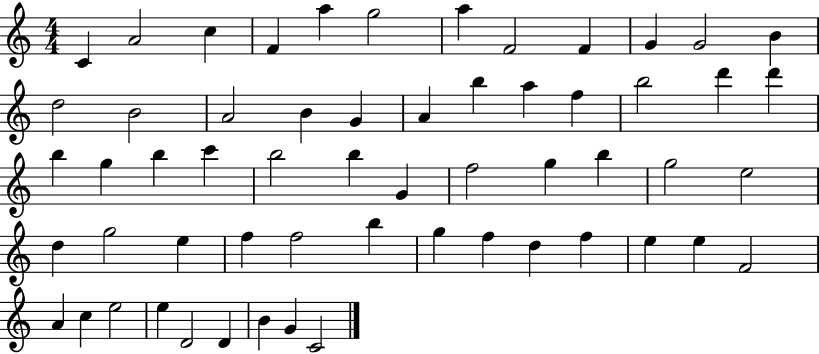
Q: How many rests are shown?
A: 0